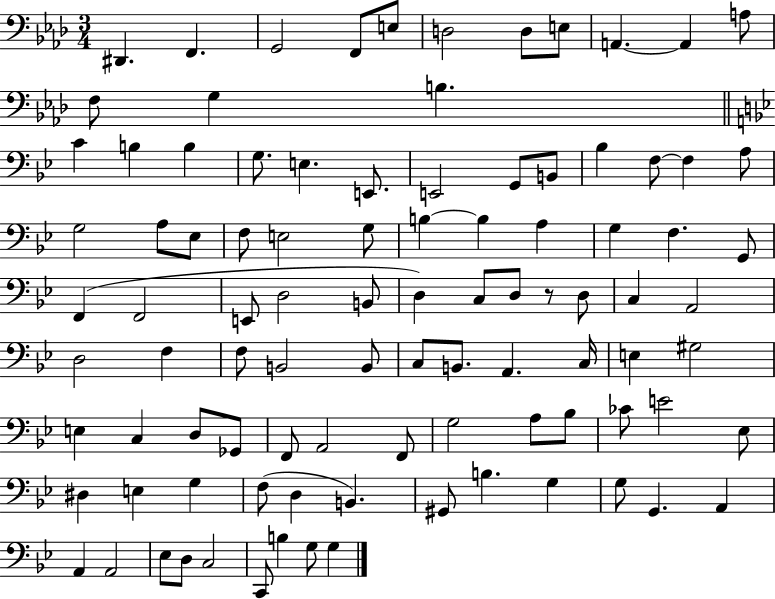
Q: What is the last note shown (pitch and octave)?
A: G3